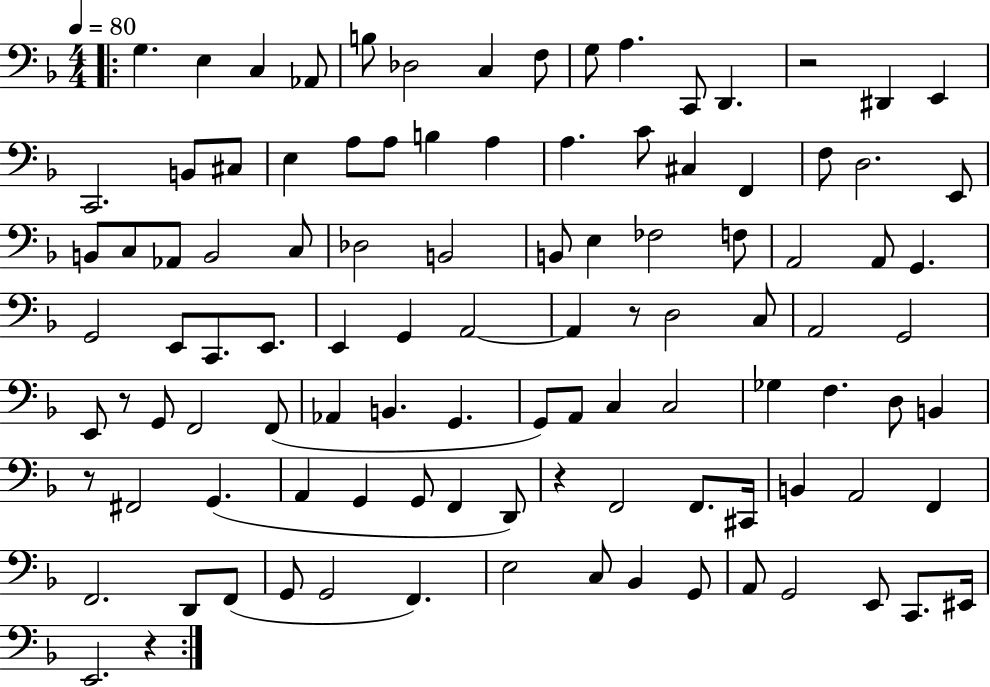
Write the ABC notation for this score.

X:1
T:
M:4/4
L:1/8
Q:1/4=80
K:F clef=bass
|: G,3 E,2 C,2 _A,, | =B, _D,4 C,2 F, | G, A,3 C,, D,,3 | z4 ^D,,2 E,,2 |
C,,6 =B,, ^C, | E,2 A, A, =B,2 A,2 | A,3 C ^C,2 F,,2 | F, D,6 E,, |
=B,, C, _A,, =B,,4 C, | _D,4 =B,,4 | =B,, E,2 _F,4 =F, | A,,4 A,, G,,3 |
G,,4 E,, C,,3/2 E,,3/2 | E,,2 G,,2 A,,4- | A,,2 z D,4 C, | A,,4 G,,4 |
E,, z G,, F,,4 (F,, | _A,,2 =B,,3 G,,3 | G,,) A,, C,2 C,4 | _G,2 F,3 D, =B,,2 |
z ^F,,4 (G,,3 | A,,2 G,,2 G,, F,,2 D,,) | z2 F,,4 F,,3/2 ^C,,/2 | =B,,2 A,,4 F,,2 |
F,,6 D,, (F,, | G,, G,,4 F,,3) | E,4 C, B,,2 G,, | A,, G,,4 E,, C,,3/2 ^E,,/2 |
E,,6 z2 :|